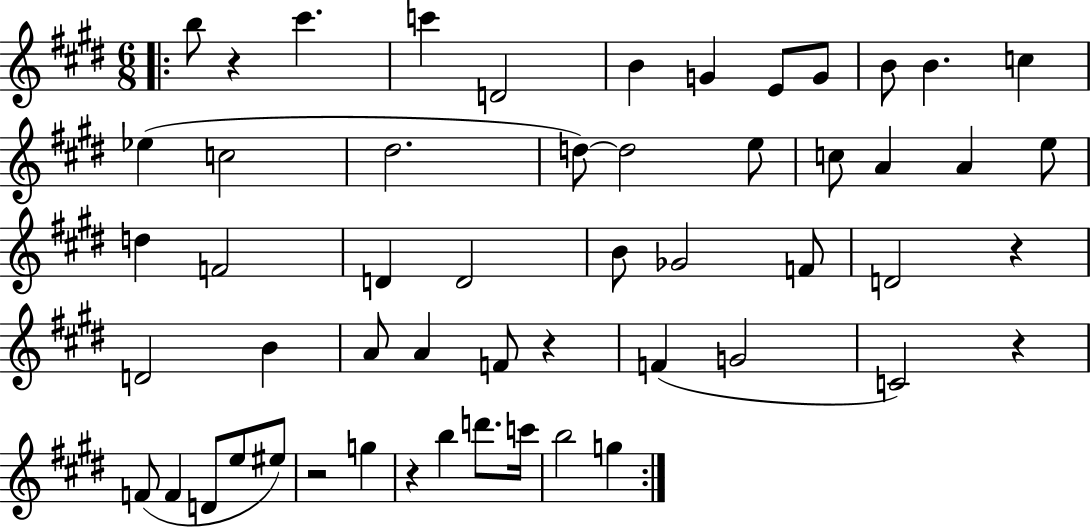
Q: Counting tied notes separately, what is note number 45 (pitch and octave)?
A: D6